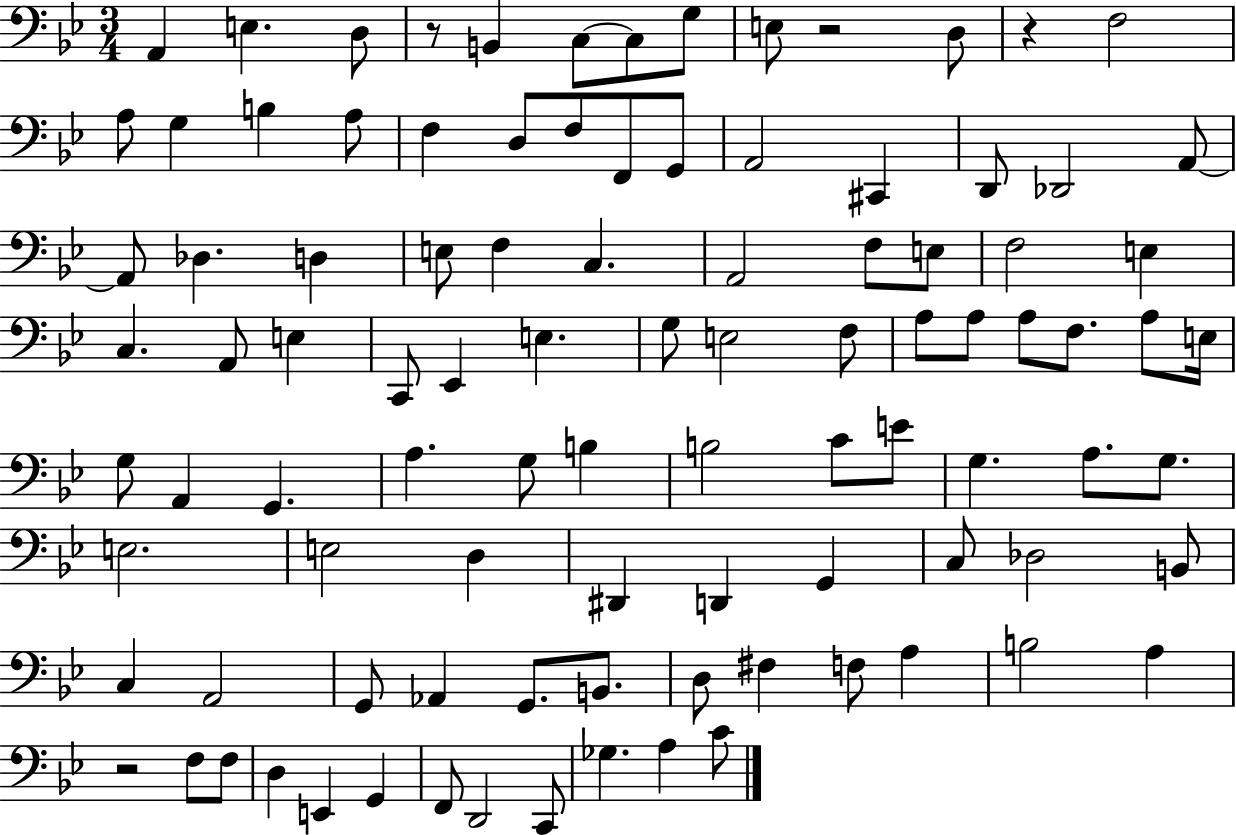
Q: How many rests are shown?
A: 4